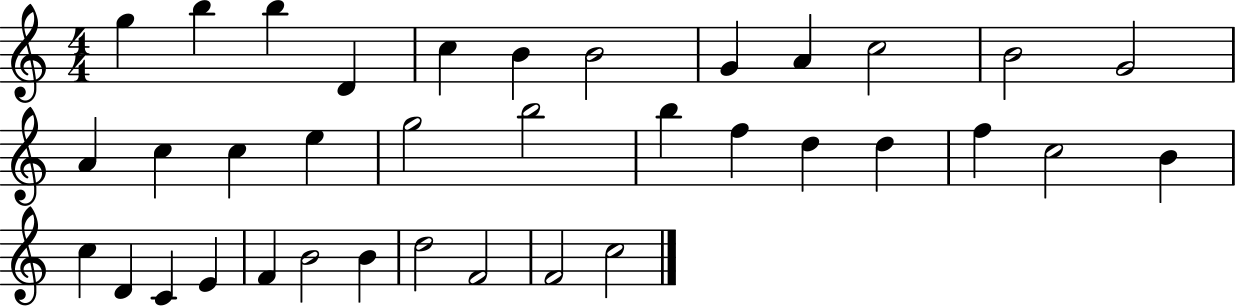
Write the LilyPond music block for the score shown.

{
  \clef treble
  \numericTimeSignature
  \time 4/4
  \key c \major
  g''4 b''4 b''4 d'4 | c''4 b'4 b'2 | g'4 a'4 c''2 | b'2 g'2 | \break a'4 c''4 c''4 e''4 | g''2 b''2 | b''4 f''4 d''4 d''4 | f''4 c''2 b'4 | \break c''4 d'4 c'4 e'4 | f'4 b'2 b'4 | d''2 f'2 | f'2 c''2 | \break \bar "|."
}